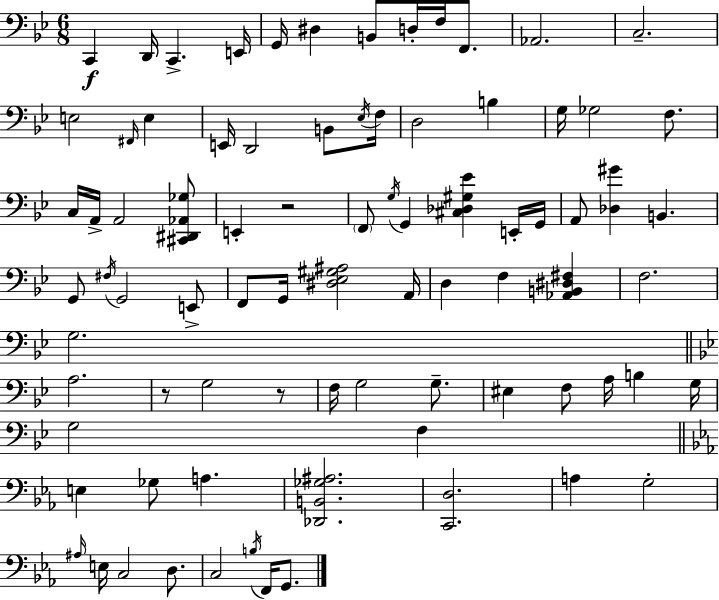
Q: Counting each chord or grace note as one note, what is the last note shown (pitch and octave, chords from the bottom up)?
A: G2